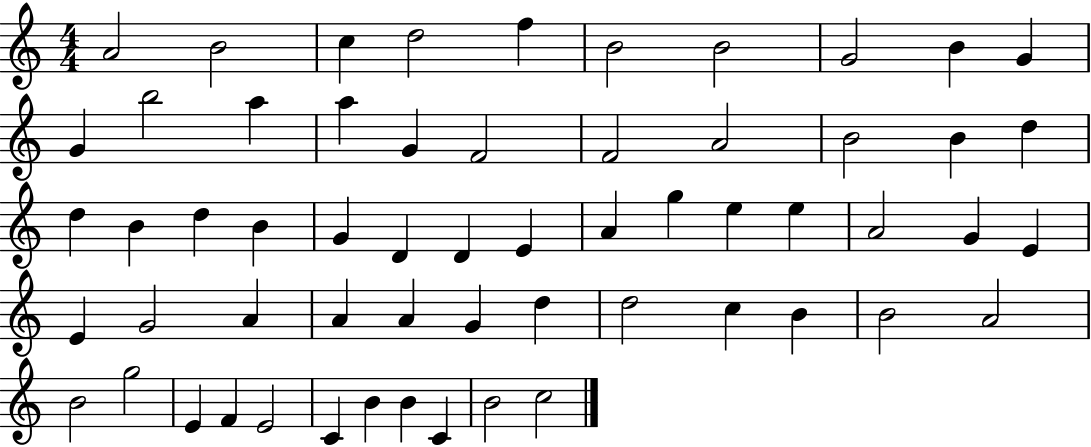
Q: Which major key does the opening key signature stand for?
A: C major